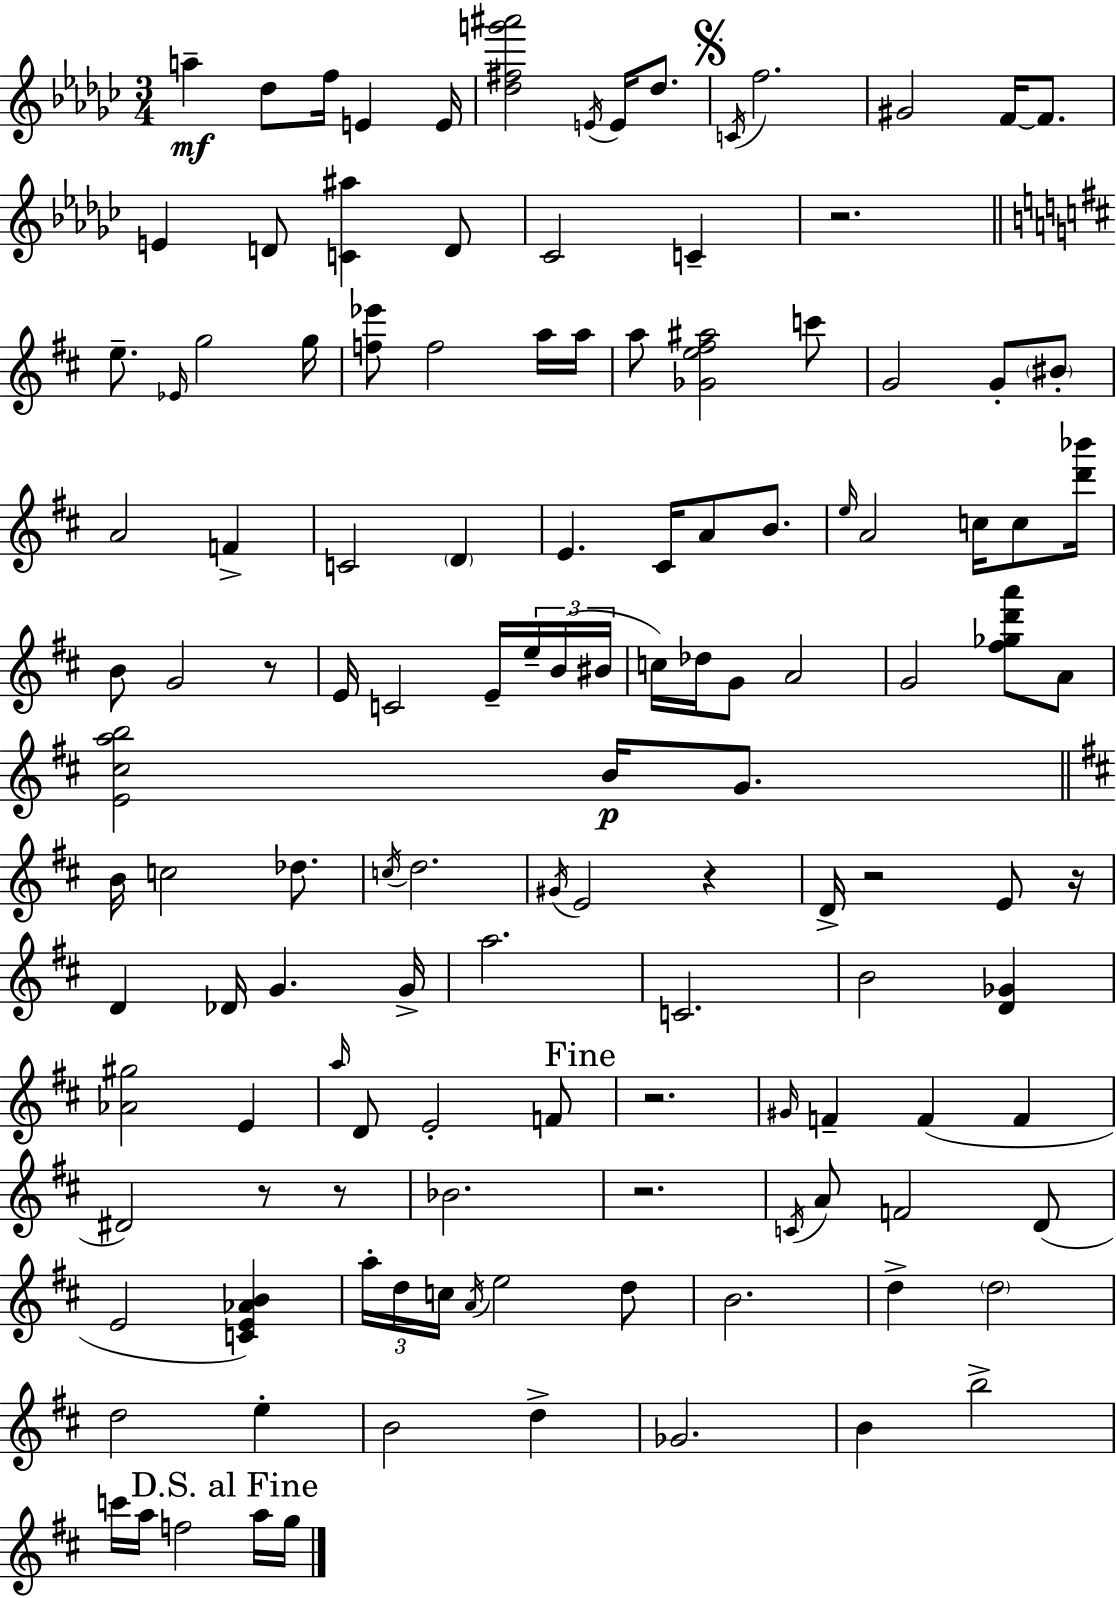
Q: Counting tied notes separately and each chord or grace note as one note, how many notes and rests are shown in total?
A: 130